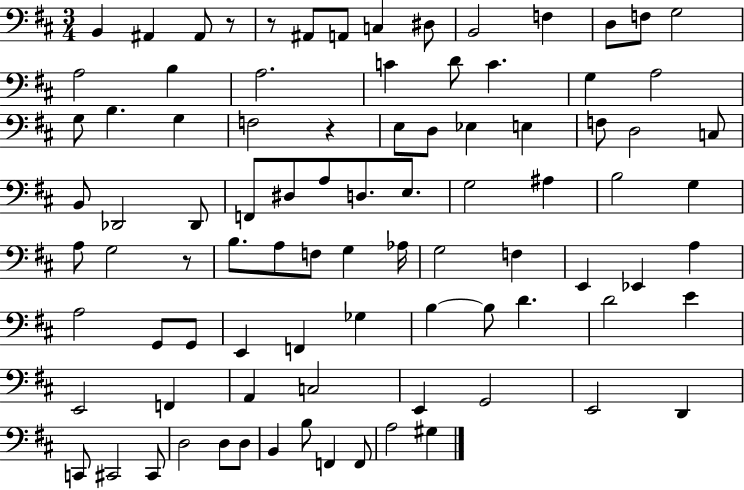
{
  \clef bass
  \numericTimeSignature
  \time 3/4
  \key d \major
  b,4 ais,4 ais,8 r8 | r8 ais,8 a,8 c4 dis8 | b,2 f4 | d8 f8 g2 | \break a2 b4 | a2. | c'4 d'8 c'4. | g4 a2 | \break g8 b4. g4 | f2 r4 | e8 d8 ees4 e4 | f8 d2 c8 | \break b,8 des,2 des,8 | f,8 dis8 a8 d8. e8. | g2 ais4 | b2 g4 | \break a8 g2 r8 | b8. a8 f8 g4 aes16 | g2 f4 | e,4 ees,4 a4 | \break a2 g,8 g,8 | e,4 f,4 ges4 | b4~ b8 d'4. | d'2 e'4 | \break e,2 f,4 | a,4 c2 | e,4 g,2 | e,2 d,4 | \break c,8 cis,2 cis,8 | d2 d8 d8 | b,4 b8 f,4 f,8 | a2 gis4 | \break \bar "|."
}